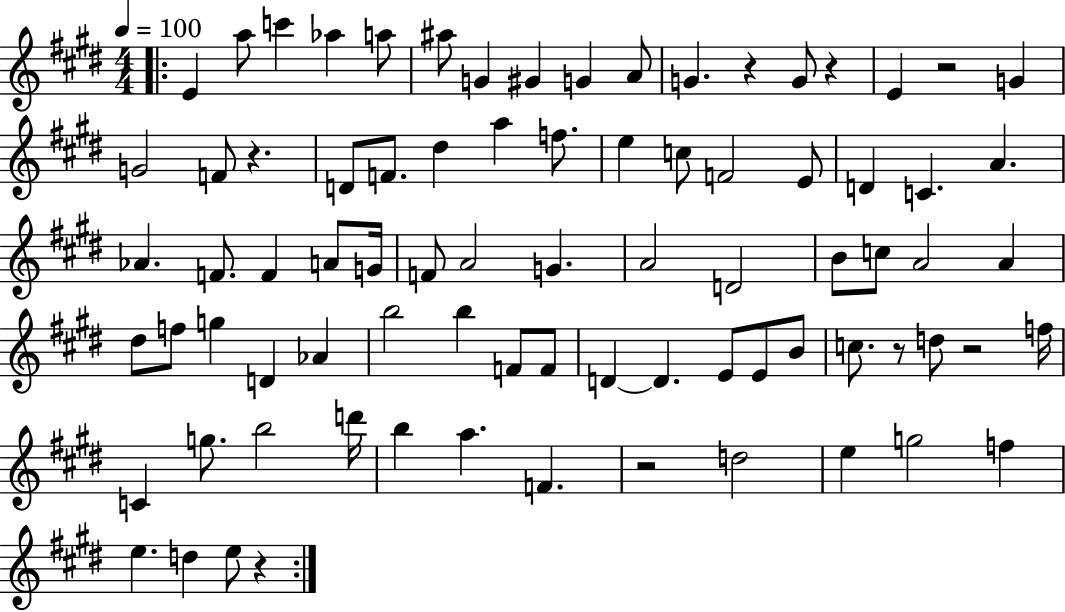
X:1
T:
M:4/4
L:1/8
Q:1/4=100
K:E
|: E2 a =c'2 _a2 =a | ^a =G2 ^G2 =G2 =A | =G3 z2 =G z2 | E2 z4 =G2 |
=G4 =F z3 | =D =F3/2 ^d2 a2 =f3/2 | e2 =c =F4 E | =D2 =C3 A3 |
_A3 =F3/2 =F2 =A =G/2 | =F A4 =G3 | A4 =D4 | B =c A4 A2 |
d =f =g2 =D2 _A2 | b4 b2 =F =F | =D2- =D3 E E B | =c3/2 z =d z4 =f/2 |
=C2 =g3/2 b4 =d'/2 | b2 a3 =F3 | z4 =d4 | e2 =g4 =f2 |
e3 =d2 e z2 :|